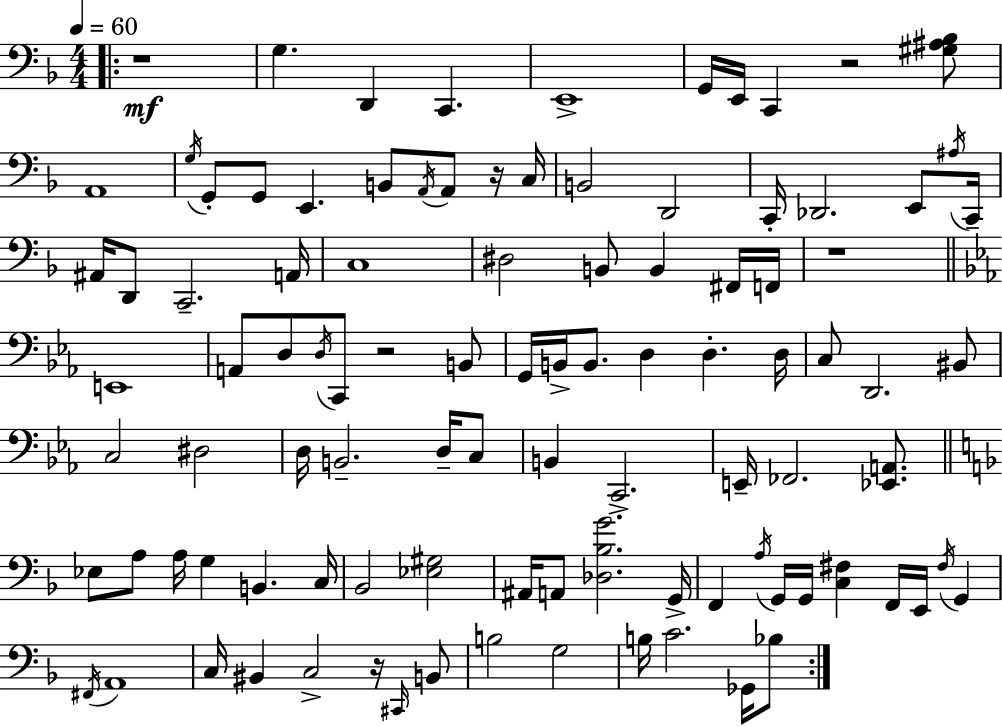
R/w G3/q. D2/q C2/q. E2/w G2/s E2/s C2/q R/h [G#3,A#3,Bb3]/e A2/w {G3/s} G2/e G2/e E2/q. B2/e {A2/s} A2/e R/s C3/s B2/h D2/h C2/s Db2/h. E2/e {A#3/s} C2/s A#2/s D2/e C2/h. A2/s C3/w D#3/h B2/e B2/q F#2/s F2/s R/w E2/w A2/e D3/e {D3/s} C2/e R/h B2/e G2/s B2/s B2/e. D3/q D3/q. D3/s C3/e D2/h. B#2/e C3/h D#3/h D3/s B2/h. D3/s C3/e B2/q C2/h. E2/s Fb2/h. [Eb2,A2]/e. Eb3/e A3/e A3/s G3/q B2/q. C3/s Bb2/h [Eb3,G#3]/h A#2/s A2/e [Db3,Bb3,G4]/h. G2/s F2/q {A3/s} G2/s G2/s [C3,F#3]/q F2/s E2/s {F#3/s} G2/q {F#2/s} A2/w C3/s B#2/q C3/h R/s {C#2/s} B2/e B3/h G3/h B3/s C4/h. Gb2/s Bb3/e